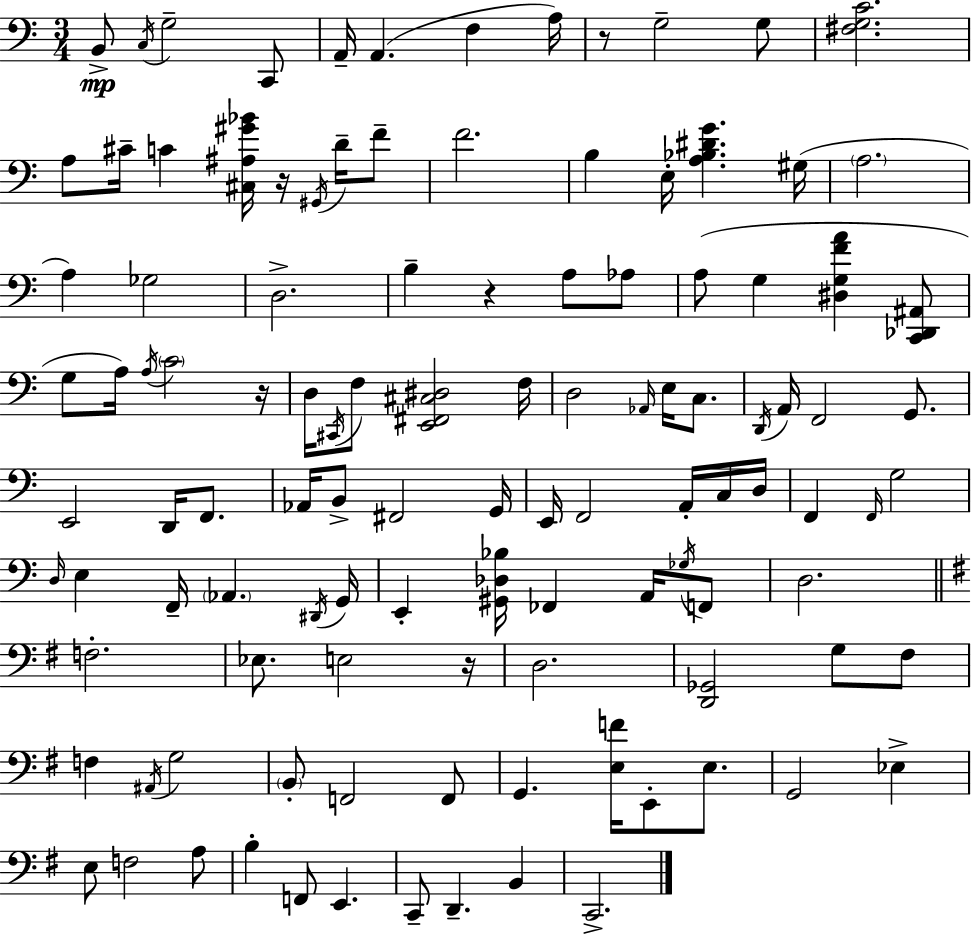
X:1
T:
M:3/4
L:1/8
K:C clef=bass
!mp!!accent!B,, {/C,/2} !tenuto!G,4 C,, | !tenuto!A,,/2 (A,,3 F,2 A,/2) | z !tenuto!G,4 G, | [^F,G,C]6 |
A, !tenuto!^C/2 =C2 [^C,^A,^G_B]/2 z/2 {/^G,,/2} !tenuto!D/2 !tenuto!F | F6 | B,2 .E,/2 [A,_B,^DG]3 (^G,/2 | A,6 |
A,2) _G,4 | !accent!D,6 | !tenuto!B,2 z2 A, _A, | (A, G,2 [^D,G,FA]2 [C,,_D,,^A,,] |
G, A,/2) {/A,/2} C4 z/2 | D,/2 {/^C,,/2} F, [E,,^F,,^C,^D,]4 =F,/2 | D,4 {_A,,/2} E,/2 C,3/2 | {/D,,/2} A,,/2 F,,4 G,,3/2 |
E,,4 D,,/2 F,,3/2 | _A,,/2 !accent!B,, ^F,,4 G,,/2 | E,,/2 F,,4 .A,,/2 C,/2 D,/2 | F,,2 {F,,/2} G,4 |
{D,/2} E,2 !tenuto!F,,/2 _A,,3 {/^D,,/2} G,,/2 | .E,,2 [^G,,_D,_B,]/2 _F,,2 A,,/2 {/_G,/2} =F,, | D,6 ||
K:G clef=bass
.=F,6 | _E,3/2 =E,4 z/2 | D,6 | [D,,_G,,]4 =G, F, |
=F,2 {/^A,,/2} G,4 | .B,, =F,,4 =F,, | G,,3 [E,=F]/2 .E,, E,3/2 | G,,4 !accent!_E,2 |
E, =F,4 A, | .B,2 =F,, E,,3 | !tenuto!C,, !tenuto!D,,3 B,,2 | !accent!C,,6 |]